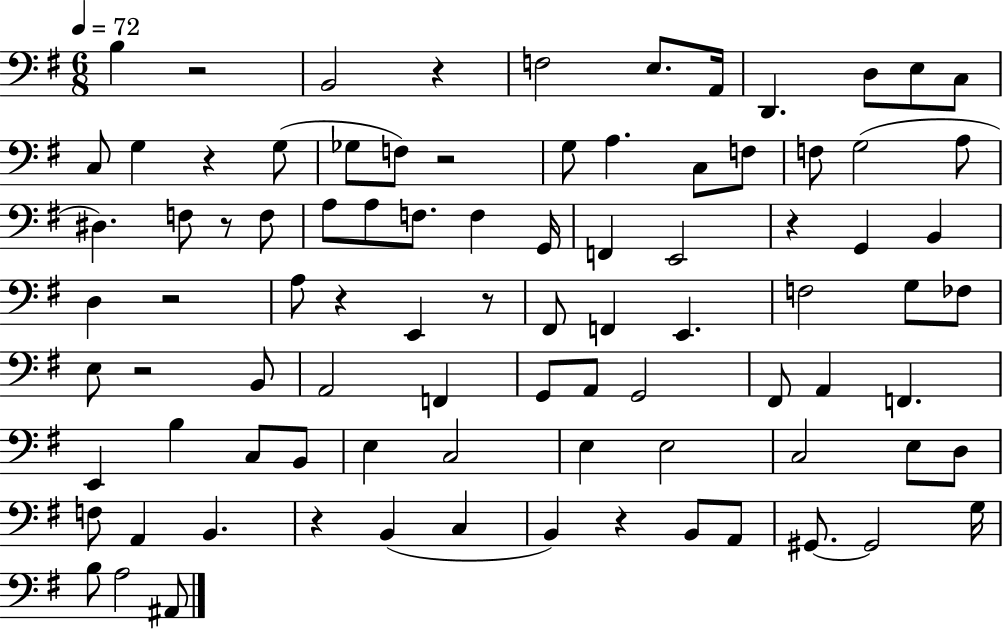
X:1
T:
M:6/8
L:1/8
Q:1/4=72
K:G clef=bass
B,2 z4 | B,,4 z2 | =F,4 E,3/2 A,,/2 | D,,3 D, E, C, |
C, G,2 z2 (G, | _G, =F,) z4 | G, A,3 C, =F, | =F, (G,4 A, |
^D,3) =F, z =F, | A, A, =F,3/2 =F,2 G,,/2 | =F,,2 E,,4 | z2 G,,2 B,,2 |
D,2 z4 | A, z2 E,,2 z | F,, =F,,2 E,,3 | =F,4 G, _F, |
E, z4 B,, | A,,4 =F,,2 | G,, A,, G,,4 | F,, A,,2 =F,,3 |
E,,2 B,2 C, B,, | E,2 C,4 | E,2 E,4 | C,4 E, D, |
=F, A,,2 B,,3 | z2 (B,,2 C,2 | B,,2) z2 B,, A,, | ^G,,3/2- ^G,,4 =G,/2 |
B, A,4 ^A,, |]